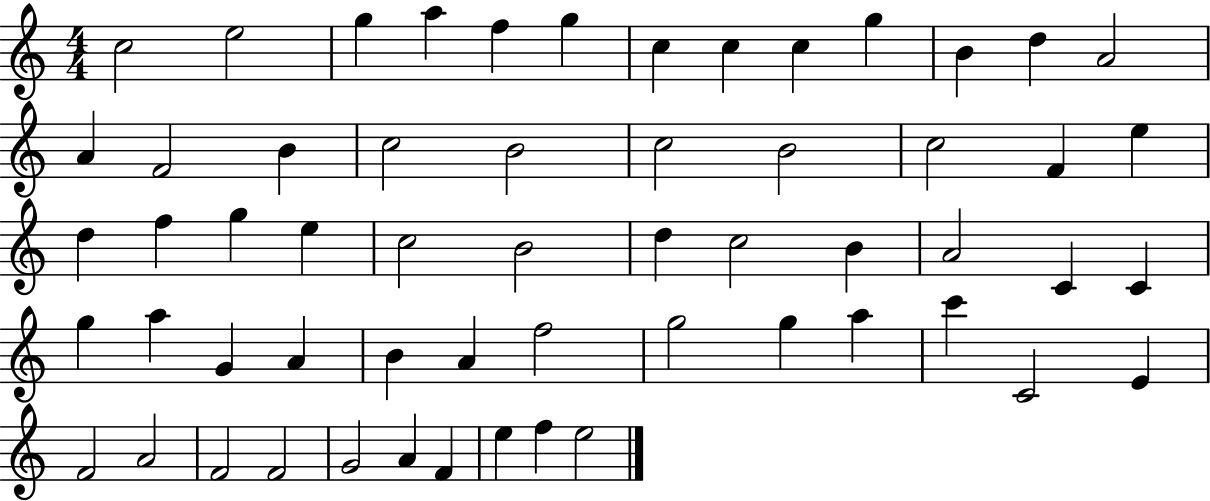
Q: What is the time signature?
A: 4/4